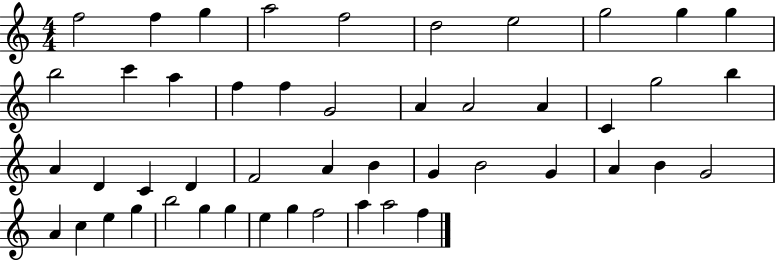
F5/h F5/q G5/q A5/h F5/h D5/h E5/h G5/h G5/q G5/q B5/h C6/q A5/q F5/q F5/q G4/h A4/q A4/h A4/q C4/q G5/h B5/q A4/q D4/q C4/q D4/q F4/h A4/q B4/q G4/q B4/h G4/q A4/q B4/q G4/h A4/q C5/q E5/q G5/q B5/h G5/q G5/q E5/q G5/q F5/h A5/q A5/h F5/q